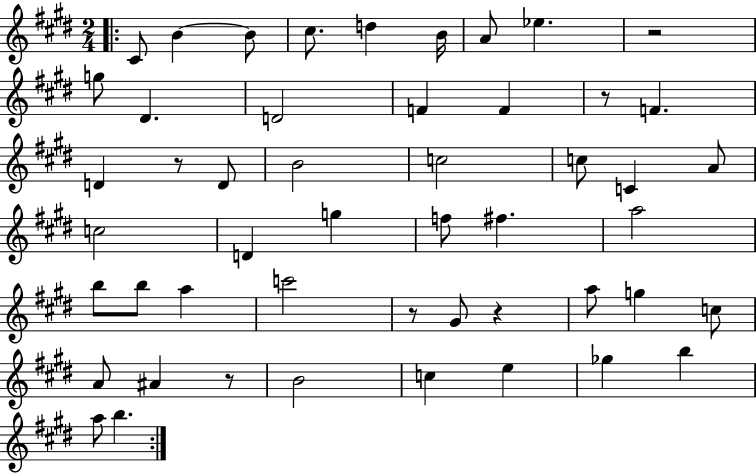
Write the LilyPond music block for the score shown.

{
  \clef treble
  \numericTimeSignature
  \time 2/4
  \key e \major
  \repeat volta 2 { \bar ".|:" cis'8 b'4~ b'8 | cis''8. d''4 b'16 | a'8 ees''4. | r2 | \break g''8 dis'4. | d'2 | f'4 f'4 | r8 f'4. | \break d'4 r8 d'8 | b'2 | c''2 | c''8 c'4 a'8 | \break c''2 | d'4 g''4 | f''8 fis''4. | a''2 | \break b''8 b''8 a''4 | c'''2 | r8 gis'8 r4 | a''8 g''4 c''8 | \break a'8 ais'4 r8 | b'2 | c''4 e''4 | ges''4 b''4 | \break a''8 b''4. | }
}